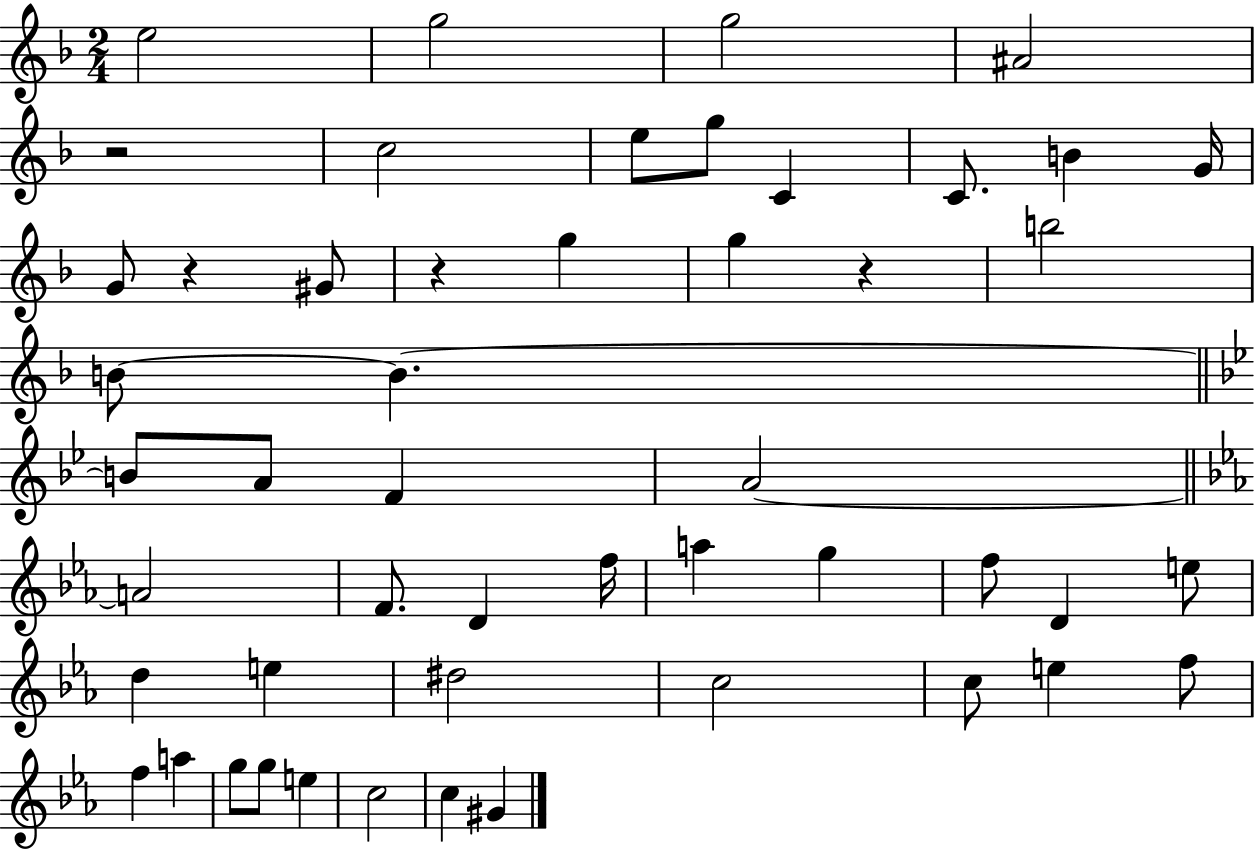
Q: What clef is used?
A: treble